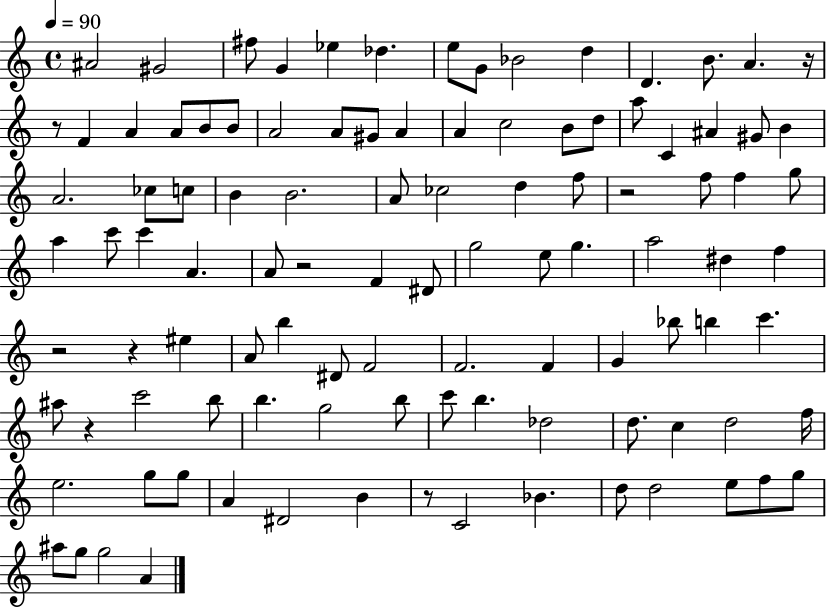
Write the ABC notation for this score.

X:1
T:
M:C
L:1/8
Q:1/4=90
K:C
^A4 ^G4 | ^f G2 _e2 _d3 | e G _B4 d2 | D3 B3/2 A3 z/2 |
z F2 A2 A B B | A4 A ^G A2 | A2 c4 B d | a C2 ^A2 ^G B2 |
A6 _c =c | B2 B6 | A _c4 d2 f | z4 f f2 g |
a2 c' c'2 A3 | A z4 F2 ^D | g4 e g3 | a4 ^d2 f2 |
z4 z2 ^e2 | A b2 ^D F4 | F6 F2 | G2 _b =b2 c'3 |
^a z2 c'4 b | b3 g4 b | c' b3 _d4 | d3/2 c2 d4 f/2 |
e6 g g | A2 ^D4 B2 | z C4 _B3 | d d4 e f g |
^a g g4 =A2 |]